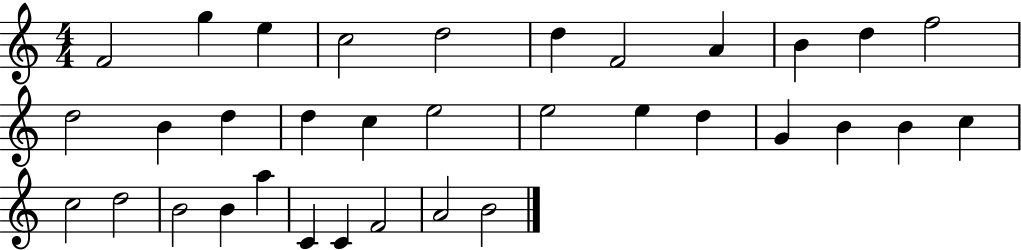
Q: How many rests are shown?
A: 0